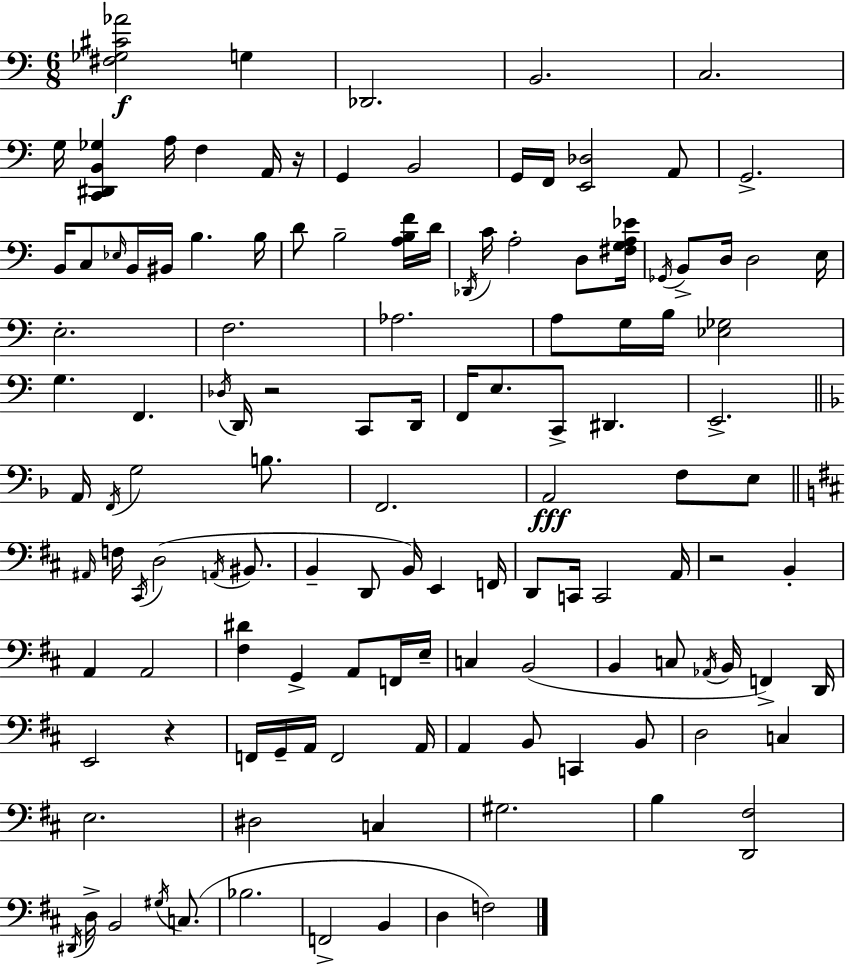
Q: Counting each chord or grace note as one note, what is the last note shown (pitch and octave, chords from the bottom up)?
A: F3